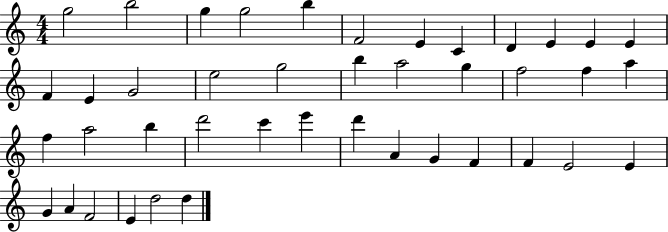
{
  \clef treble
  \numericTimeSignature
  \time 4/4
  \key c \major
  g''2 b''2 | g''4 g''2 b''4 | f'2 e'4 c'4 | d'4 e'4 e'4 e'4 | \break f'4 e'4 g'2 | e''2 g''2 | b''4 a''2 g''4 | f''2 f''4 a''4 | \break f''4 a''2 b''4 | d'''2 c'''4 e'''4 | d'''4 a'4 g'4 f'4 | f'4 e'2 e'4 | \break g'4 a'4 f'2 | e'4 d''2 d''4 | \bar "|."
}